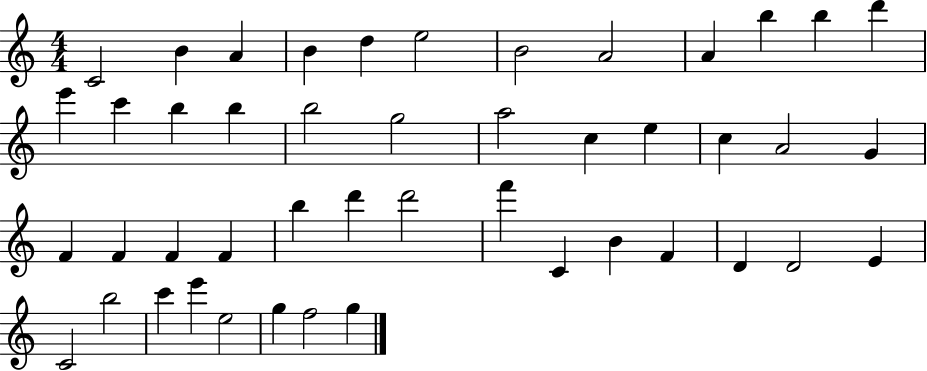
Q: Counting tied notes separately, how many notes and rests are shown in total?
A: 46